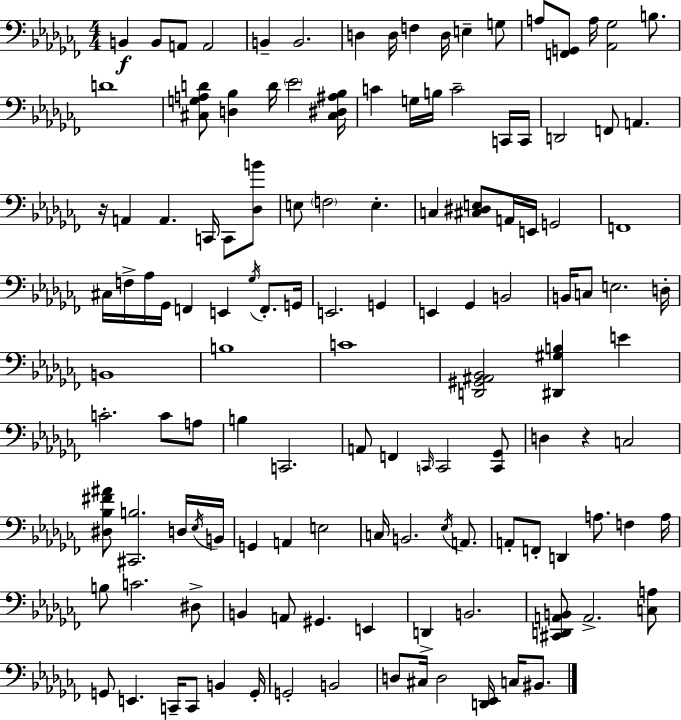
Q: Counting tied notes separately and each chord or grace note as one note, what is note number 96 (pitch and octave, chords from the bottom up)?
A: F2